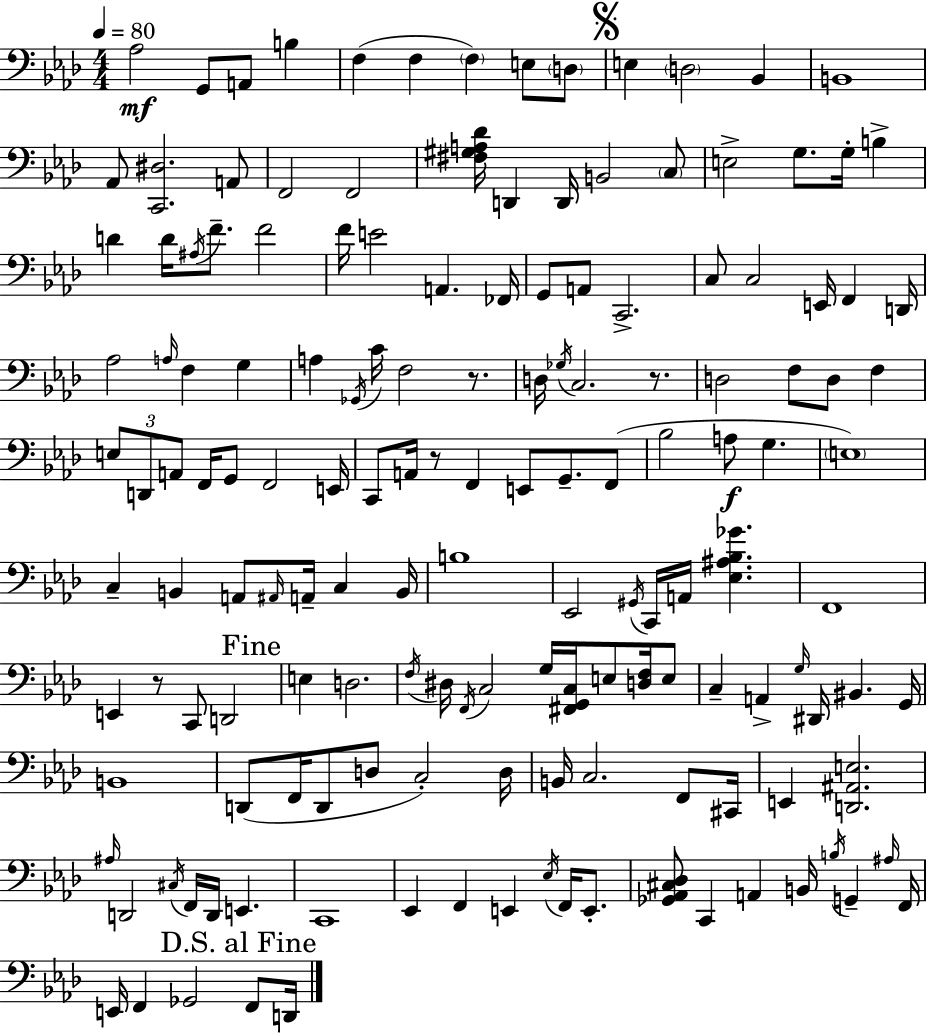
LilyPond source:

{
  \clef bass
  \numericTimeSignature
  \time 4/4
  \key aes \major
  \tempo 4 = 80
  aes2\mf g,8 a,8 b4 | f4( f4 \parenthesize f4) e8 \parenthesize d8 | \mark \markup { \musicglyph "scripts.segno" } e4 \parenthesize d2 bes,4 | b,1 | \break aes,8 <c, dis>2. a,8 | f,2 f,2 | <fis gis a des'>16 d,4 d,16 b,2 \parenthesize c8 | e2-> g8. g16-. b4-> | \break d'4 d'16 \acciaccatura { ais16 } f'8.-- f'2 | f'16 e'2 a,4. fes,16 | g,8 a,8 c,2.-> | c8 c2 e,16 f,4 d,16 | \break aes2 \grace { a16 } f4 g4 | a4 \acciaccatura { ges,16 } c'16 f2 r8. | d16 \acciaccatura { ges16 } c2. r8. | d2 f8 d8 f4 | \break \tuplet 3/2 { e8 d,8 a,8 } f,16 g,8 f,2 e,16 | c,8 a,16 r8 f,4 e,8 g,8.-- f,8( | bes2 a8\f g4. | \parenthesize e1) | \break c4-- b,4 a,8 \grace { ais,16 } a,16-- c4 b,16 | b1 | ees,2 \acciaccatura { gis,16 } c,16 a,16 <ees ais bes ges'>4. | f,1 | \break e,4 r8 c,8 d,2 | \once \override Score.RehearsalMark.break-visibility = #begin-of-line-invisible \once \override Score.RehearsalMark.self-alignment-X = #RIGHT \mark "Fine" e4 d2. | \acciaccatura { f16 } dis16 \acciaccatura { f,16 } c2 g16 <fis, g, c>16 e8 <d f>16 e8 | c4-- a,4-> \grace { g16 } dis,16 bis,4. g,16 | \break b,1 | d,8( f,16 d,8 d8 c2-.) d16 | b,16 c2. f,8 cis,16 | e,4 <d, ais, e>2. | \break \grace { ais16 } d,2 \acciaccatura { cis16 } f,16 d,16 e,4. | c,1 | ees,4 f,4 e,4 \acciaccatura { ees16 } f,16 e,8.-. | <ges, aes, cis des>8 c,4 a,4 b,16 \acciaccatura { b16 } g,4-- \grace { ais16 } f,16 | \break e,16 f,4 ges,2 f,8 d,16 | \once \override Score.RehearsalMark.break-visibility = #begin-of-line-invisible \once \override Score.RehearsalMark.self-alignment-X = #RIGHT \mark "D.S. al Fine" \bar "|."
}